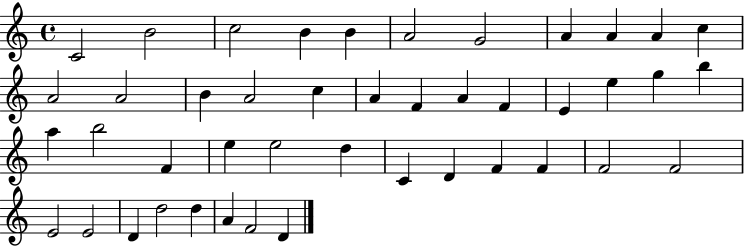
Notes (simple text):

C4/h B4/h C5/h B4/q B4/q A4/h G4/h A4/q A4/q A4/q C5/q A4/h A4/h B4/q A4/h C5/q A4/q F4/q A4/q F4/q E4/q E5/q G5/q B5/q A5/q B5/h F4/q E5/q E5/h D5/q C4/q D4/q F4/q F4/q F4/h F4/h E4/h E4/h D4/q D5/h D5/q A4/q F4/h D4/q